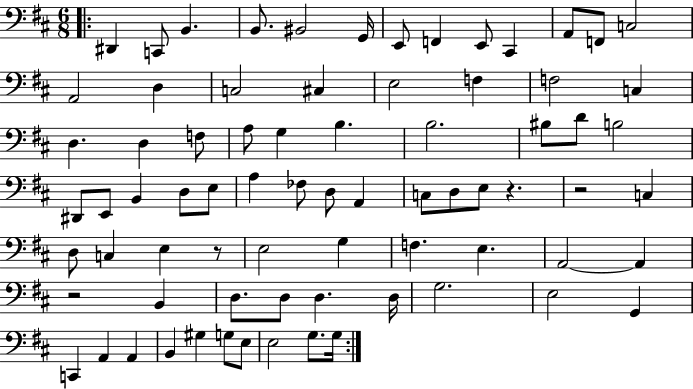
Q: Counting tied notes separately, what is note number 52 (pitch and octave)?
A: A2